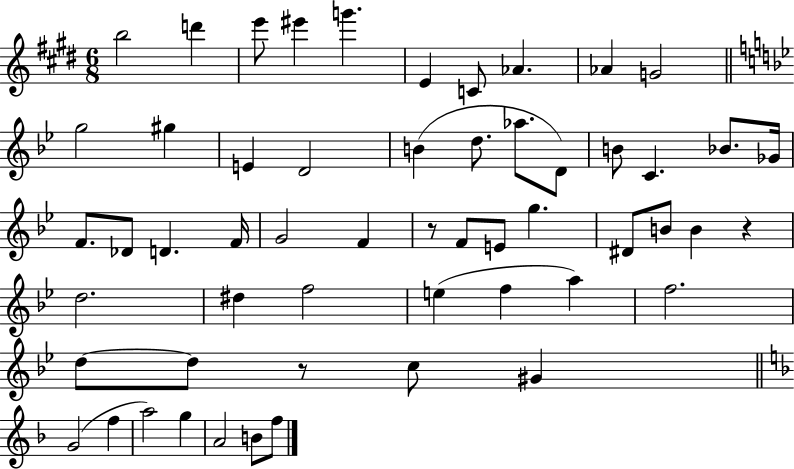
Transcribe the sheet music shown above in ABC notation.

X:1
T:
M:6/8
L:1/8
K:E
b4 =d'2 | e' ^e'2 =g'3 | E2 =C _A3 | _A2 =G4 ||
K:Bb
g4 ^g2 | =E2 D4 | (=B2 d3/2 _a3/2 D) | =B C3 _B3/2 _G/2 |
F3/2 _D =D3 F/2 | G4 F2 | z F =E g3 | ^D =B =B2 z2 |
d6 | ^d2 f4 | (=e2 f2 a2) | f6 |
d- d z c ^G2 ||
K:Dm
(G4 f2 | a4) g2 | A4 =B f |]